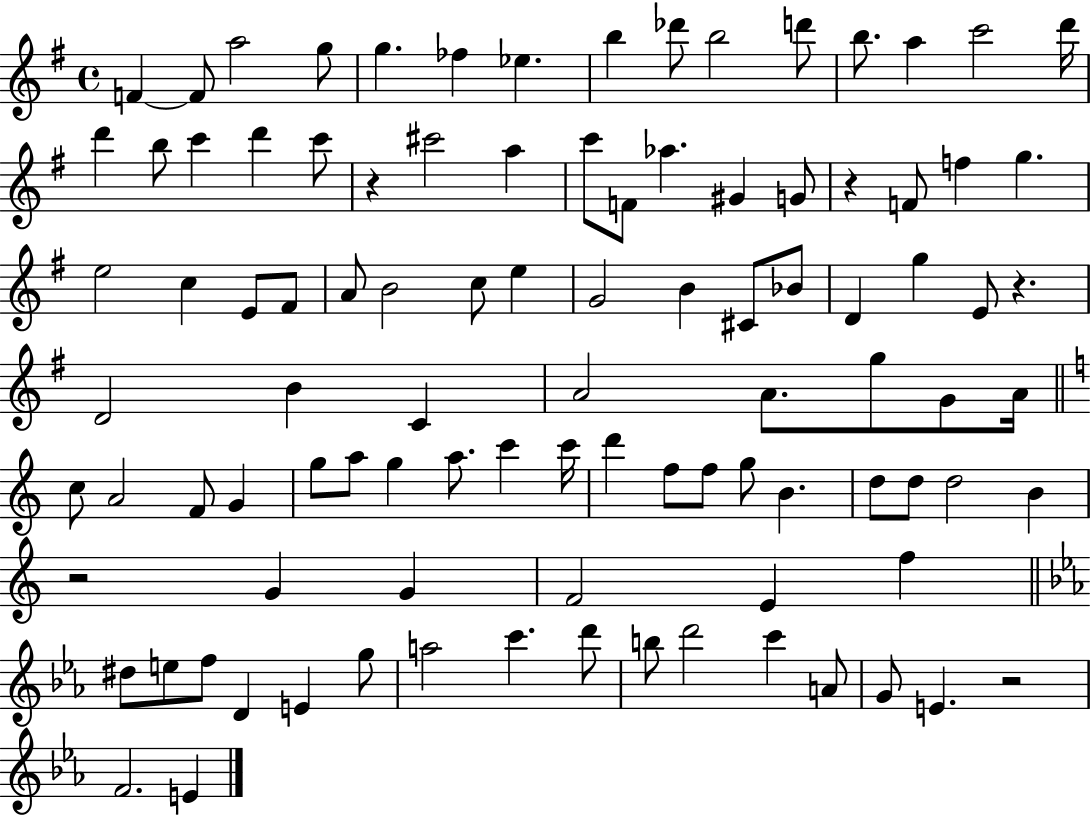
X:1
T:
M:C
L:1/8
K:G
=F2- =F a4 g | g3 _f2 _e3 | b2 _d' b4 =d' | b3/2 a2 c'4 d'/2 |
d'2 b c'2 d'2 c' | z2 ^c'4 a2 | c' =F _a3 ^G2 =G | z2 =F =f2 g3 |
e4 c2 E F | A B4 c e2 | G4 B2 ^C _B | D2 g2 E z3 |
D4 B2 C2 | A4 A3/2 g G A/2 ||
K:Am
c A4 F G2 | g a g2 a3/2 c'2 c'/2 | d'2 f f g B3 | d d d4 B2 |
z4 G2 G2 | F4 E2 f2 ||
K:Eb
^d =e f =D2 =E2 g | =a4 c'3 d' | =b d'4 c'2 =A | G =E3 z4 |
F6 =E2 |]